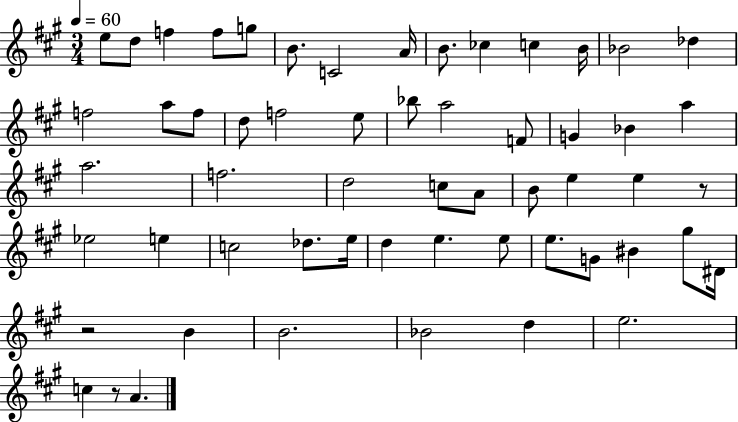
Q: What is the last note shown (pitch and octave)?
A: A4